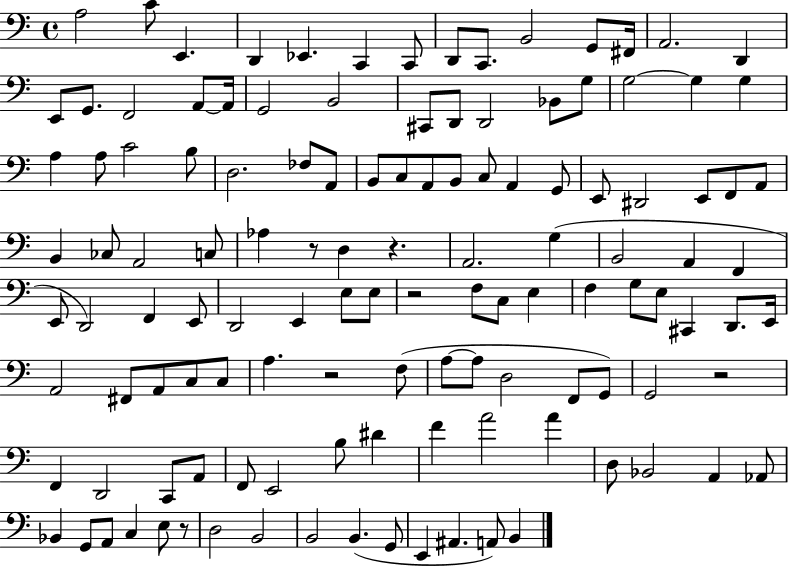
A3/h C4/e E2/q. D2/q Eb2/q. C2/q C2/e D2/e C2/e. B2/h G2/e F#2/s A2/h. D2/q E2/e G2/e. F2/h A2/e A2/s G2/h B2/h C#2/e D2/e D2/h Bb2/e G3/e G3/h G3/q G3/q A3/q A3/e C4/h B3/e D3/h. Fb3/e A2/e B2/e C3/e A2/e B2/e C3/e A2/q G2/e E2/e D#2/h E2/e F2/e A2/e B2/q Cb3/e A2/h C3/e Ab3/q R/e D3/q R/q. A2/h. G3/q B2/h A2/q F2/q E2/e D2/h F2/q E2/e D2/h E2/q E3/e E3/e R/h F3/e C3/e E3/q F3/q G3/e E3/e C#2/q D2/e. E2/s A2/h F#2/e A2/e C3/e C3/e A3/q. R/h F3/e A3/e A3/e D3/h F2/e G2/e G2/h R/h F2/q D2/h C2/e A2/e F2/e E2/h B3/e D#4/q F4/q A4/h A4/q D3/e Bb2/h A2/q Ab2/e Bb2/q G2/e A2/e C3/q E3/e R/e D3/h B2/h B2/h B2/q. G2/e E2/q A#2/q. A2/e B2/q